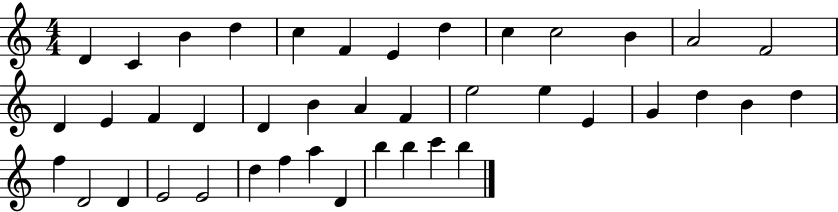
D4/q C4/q B4/q D5/q C5/q F4/q E4/q D5/q C5/q C5/h B4/q A4/h F4/h D4/q E4/q F4/q D4/q D4/q B4/q A4/q F4/q E5/h E5/q E4/q G4/q D5/q B4/q D5/q F5/q D4/h D4/q E4/h E4/h D5/q F5/q A5/q D4/q B5/q B5/q C6/q B5/q